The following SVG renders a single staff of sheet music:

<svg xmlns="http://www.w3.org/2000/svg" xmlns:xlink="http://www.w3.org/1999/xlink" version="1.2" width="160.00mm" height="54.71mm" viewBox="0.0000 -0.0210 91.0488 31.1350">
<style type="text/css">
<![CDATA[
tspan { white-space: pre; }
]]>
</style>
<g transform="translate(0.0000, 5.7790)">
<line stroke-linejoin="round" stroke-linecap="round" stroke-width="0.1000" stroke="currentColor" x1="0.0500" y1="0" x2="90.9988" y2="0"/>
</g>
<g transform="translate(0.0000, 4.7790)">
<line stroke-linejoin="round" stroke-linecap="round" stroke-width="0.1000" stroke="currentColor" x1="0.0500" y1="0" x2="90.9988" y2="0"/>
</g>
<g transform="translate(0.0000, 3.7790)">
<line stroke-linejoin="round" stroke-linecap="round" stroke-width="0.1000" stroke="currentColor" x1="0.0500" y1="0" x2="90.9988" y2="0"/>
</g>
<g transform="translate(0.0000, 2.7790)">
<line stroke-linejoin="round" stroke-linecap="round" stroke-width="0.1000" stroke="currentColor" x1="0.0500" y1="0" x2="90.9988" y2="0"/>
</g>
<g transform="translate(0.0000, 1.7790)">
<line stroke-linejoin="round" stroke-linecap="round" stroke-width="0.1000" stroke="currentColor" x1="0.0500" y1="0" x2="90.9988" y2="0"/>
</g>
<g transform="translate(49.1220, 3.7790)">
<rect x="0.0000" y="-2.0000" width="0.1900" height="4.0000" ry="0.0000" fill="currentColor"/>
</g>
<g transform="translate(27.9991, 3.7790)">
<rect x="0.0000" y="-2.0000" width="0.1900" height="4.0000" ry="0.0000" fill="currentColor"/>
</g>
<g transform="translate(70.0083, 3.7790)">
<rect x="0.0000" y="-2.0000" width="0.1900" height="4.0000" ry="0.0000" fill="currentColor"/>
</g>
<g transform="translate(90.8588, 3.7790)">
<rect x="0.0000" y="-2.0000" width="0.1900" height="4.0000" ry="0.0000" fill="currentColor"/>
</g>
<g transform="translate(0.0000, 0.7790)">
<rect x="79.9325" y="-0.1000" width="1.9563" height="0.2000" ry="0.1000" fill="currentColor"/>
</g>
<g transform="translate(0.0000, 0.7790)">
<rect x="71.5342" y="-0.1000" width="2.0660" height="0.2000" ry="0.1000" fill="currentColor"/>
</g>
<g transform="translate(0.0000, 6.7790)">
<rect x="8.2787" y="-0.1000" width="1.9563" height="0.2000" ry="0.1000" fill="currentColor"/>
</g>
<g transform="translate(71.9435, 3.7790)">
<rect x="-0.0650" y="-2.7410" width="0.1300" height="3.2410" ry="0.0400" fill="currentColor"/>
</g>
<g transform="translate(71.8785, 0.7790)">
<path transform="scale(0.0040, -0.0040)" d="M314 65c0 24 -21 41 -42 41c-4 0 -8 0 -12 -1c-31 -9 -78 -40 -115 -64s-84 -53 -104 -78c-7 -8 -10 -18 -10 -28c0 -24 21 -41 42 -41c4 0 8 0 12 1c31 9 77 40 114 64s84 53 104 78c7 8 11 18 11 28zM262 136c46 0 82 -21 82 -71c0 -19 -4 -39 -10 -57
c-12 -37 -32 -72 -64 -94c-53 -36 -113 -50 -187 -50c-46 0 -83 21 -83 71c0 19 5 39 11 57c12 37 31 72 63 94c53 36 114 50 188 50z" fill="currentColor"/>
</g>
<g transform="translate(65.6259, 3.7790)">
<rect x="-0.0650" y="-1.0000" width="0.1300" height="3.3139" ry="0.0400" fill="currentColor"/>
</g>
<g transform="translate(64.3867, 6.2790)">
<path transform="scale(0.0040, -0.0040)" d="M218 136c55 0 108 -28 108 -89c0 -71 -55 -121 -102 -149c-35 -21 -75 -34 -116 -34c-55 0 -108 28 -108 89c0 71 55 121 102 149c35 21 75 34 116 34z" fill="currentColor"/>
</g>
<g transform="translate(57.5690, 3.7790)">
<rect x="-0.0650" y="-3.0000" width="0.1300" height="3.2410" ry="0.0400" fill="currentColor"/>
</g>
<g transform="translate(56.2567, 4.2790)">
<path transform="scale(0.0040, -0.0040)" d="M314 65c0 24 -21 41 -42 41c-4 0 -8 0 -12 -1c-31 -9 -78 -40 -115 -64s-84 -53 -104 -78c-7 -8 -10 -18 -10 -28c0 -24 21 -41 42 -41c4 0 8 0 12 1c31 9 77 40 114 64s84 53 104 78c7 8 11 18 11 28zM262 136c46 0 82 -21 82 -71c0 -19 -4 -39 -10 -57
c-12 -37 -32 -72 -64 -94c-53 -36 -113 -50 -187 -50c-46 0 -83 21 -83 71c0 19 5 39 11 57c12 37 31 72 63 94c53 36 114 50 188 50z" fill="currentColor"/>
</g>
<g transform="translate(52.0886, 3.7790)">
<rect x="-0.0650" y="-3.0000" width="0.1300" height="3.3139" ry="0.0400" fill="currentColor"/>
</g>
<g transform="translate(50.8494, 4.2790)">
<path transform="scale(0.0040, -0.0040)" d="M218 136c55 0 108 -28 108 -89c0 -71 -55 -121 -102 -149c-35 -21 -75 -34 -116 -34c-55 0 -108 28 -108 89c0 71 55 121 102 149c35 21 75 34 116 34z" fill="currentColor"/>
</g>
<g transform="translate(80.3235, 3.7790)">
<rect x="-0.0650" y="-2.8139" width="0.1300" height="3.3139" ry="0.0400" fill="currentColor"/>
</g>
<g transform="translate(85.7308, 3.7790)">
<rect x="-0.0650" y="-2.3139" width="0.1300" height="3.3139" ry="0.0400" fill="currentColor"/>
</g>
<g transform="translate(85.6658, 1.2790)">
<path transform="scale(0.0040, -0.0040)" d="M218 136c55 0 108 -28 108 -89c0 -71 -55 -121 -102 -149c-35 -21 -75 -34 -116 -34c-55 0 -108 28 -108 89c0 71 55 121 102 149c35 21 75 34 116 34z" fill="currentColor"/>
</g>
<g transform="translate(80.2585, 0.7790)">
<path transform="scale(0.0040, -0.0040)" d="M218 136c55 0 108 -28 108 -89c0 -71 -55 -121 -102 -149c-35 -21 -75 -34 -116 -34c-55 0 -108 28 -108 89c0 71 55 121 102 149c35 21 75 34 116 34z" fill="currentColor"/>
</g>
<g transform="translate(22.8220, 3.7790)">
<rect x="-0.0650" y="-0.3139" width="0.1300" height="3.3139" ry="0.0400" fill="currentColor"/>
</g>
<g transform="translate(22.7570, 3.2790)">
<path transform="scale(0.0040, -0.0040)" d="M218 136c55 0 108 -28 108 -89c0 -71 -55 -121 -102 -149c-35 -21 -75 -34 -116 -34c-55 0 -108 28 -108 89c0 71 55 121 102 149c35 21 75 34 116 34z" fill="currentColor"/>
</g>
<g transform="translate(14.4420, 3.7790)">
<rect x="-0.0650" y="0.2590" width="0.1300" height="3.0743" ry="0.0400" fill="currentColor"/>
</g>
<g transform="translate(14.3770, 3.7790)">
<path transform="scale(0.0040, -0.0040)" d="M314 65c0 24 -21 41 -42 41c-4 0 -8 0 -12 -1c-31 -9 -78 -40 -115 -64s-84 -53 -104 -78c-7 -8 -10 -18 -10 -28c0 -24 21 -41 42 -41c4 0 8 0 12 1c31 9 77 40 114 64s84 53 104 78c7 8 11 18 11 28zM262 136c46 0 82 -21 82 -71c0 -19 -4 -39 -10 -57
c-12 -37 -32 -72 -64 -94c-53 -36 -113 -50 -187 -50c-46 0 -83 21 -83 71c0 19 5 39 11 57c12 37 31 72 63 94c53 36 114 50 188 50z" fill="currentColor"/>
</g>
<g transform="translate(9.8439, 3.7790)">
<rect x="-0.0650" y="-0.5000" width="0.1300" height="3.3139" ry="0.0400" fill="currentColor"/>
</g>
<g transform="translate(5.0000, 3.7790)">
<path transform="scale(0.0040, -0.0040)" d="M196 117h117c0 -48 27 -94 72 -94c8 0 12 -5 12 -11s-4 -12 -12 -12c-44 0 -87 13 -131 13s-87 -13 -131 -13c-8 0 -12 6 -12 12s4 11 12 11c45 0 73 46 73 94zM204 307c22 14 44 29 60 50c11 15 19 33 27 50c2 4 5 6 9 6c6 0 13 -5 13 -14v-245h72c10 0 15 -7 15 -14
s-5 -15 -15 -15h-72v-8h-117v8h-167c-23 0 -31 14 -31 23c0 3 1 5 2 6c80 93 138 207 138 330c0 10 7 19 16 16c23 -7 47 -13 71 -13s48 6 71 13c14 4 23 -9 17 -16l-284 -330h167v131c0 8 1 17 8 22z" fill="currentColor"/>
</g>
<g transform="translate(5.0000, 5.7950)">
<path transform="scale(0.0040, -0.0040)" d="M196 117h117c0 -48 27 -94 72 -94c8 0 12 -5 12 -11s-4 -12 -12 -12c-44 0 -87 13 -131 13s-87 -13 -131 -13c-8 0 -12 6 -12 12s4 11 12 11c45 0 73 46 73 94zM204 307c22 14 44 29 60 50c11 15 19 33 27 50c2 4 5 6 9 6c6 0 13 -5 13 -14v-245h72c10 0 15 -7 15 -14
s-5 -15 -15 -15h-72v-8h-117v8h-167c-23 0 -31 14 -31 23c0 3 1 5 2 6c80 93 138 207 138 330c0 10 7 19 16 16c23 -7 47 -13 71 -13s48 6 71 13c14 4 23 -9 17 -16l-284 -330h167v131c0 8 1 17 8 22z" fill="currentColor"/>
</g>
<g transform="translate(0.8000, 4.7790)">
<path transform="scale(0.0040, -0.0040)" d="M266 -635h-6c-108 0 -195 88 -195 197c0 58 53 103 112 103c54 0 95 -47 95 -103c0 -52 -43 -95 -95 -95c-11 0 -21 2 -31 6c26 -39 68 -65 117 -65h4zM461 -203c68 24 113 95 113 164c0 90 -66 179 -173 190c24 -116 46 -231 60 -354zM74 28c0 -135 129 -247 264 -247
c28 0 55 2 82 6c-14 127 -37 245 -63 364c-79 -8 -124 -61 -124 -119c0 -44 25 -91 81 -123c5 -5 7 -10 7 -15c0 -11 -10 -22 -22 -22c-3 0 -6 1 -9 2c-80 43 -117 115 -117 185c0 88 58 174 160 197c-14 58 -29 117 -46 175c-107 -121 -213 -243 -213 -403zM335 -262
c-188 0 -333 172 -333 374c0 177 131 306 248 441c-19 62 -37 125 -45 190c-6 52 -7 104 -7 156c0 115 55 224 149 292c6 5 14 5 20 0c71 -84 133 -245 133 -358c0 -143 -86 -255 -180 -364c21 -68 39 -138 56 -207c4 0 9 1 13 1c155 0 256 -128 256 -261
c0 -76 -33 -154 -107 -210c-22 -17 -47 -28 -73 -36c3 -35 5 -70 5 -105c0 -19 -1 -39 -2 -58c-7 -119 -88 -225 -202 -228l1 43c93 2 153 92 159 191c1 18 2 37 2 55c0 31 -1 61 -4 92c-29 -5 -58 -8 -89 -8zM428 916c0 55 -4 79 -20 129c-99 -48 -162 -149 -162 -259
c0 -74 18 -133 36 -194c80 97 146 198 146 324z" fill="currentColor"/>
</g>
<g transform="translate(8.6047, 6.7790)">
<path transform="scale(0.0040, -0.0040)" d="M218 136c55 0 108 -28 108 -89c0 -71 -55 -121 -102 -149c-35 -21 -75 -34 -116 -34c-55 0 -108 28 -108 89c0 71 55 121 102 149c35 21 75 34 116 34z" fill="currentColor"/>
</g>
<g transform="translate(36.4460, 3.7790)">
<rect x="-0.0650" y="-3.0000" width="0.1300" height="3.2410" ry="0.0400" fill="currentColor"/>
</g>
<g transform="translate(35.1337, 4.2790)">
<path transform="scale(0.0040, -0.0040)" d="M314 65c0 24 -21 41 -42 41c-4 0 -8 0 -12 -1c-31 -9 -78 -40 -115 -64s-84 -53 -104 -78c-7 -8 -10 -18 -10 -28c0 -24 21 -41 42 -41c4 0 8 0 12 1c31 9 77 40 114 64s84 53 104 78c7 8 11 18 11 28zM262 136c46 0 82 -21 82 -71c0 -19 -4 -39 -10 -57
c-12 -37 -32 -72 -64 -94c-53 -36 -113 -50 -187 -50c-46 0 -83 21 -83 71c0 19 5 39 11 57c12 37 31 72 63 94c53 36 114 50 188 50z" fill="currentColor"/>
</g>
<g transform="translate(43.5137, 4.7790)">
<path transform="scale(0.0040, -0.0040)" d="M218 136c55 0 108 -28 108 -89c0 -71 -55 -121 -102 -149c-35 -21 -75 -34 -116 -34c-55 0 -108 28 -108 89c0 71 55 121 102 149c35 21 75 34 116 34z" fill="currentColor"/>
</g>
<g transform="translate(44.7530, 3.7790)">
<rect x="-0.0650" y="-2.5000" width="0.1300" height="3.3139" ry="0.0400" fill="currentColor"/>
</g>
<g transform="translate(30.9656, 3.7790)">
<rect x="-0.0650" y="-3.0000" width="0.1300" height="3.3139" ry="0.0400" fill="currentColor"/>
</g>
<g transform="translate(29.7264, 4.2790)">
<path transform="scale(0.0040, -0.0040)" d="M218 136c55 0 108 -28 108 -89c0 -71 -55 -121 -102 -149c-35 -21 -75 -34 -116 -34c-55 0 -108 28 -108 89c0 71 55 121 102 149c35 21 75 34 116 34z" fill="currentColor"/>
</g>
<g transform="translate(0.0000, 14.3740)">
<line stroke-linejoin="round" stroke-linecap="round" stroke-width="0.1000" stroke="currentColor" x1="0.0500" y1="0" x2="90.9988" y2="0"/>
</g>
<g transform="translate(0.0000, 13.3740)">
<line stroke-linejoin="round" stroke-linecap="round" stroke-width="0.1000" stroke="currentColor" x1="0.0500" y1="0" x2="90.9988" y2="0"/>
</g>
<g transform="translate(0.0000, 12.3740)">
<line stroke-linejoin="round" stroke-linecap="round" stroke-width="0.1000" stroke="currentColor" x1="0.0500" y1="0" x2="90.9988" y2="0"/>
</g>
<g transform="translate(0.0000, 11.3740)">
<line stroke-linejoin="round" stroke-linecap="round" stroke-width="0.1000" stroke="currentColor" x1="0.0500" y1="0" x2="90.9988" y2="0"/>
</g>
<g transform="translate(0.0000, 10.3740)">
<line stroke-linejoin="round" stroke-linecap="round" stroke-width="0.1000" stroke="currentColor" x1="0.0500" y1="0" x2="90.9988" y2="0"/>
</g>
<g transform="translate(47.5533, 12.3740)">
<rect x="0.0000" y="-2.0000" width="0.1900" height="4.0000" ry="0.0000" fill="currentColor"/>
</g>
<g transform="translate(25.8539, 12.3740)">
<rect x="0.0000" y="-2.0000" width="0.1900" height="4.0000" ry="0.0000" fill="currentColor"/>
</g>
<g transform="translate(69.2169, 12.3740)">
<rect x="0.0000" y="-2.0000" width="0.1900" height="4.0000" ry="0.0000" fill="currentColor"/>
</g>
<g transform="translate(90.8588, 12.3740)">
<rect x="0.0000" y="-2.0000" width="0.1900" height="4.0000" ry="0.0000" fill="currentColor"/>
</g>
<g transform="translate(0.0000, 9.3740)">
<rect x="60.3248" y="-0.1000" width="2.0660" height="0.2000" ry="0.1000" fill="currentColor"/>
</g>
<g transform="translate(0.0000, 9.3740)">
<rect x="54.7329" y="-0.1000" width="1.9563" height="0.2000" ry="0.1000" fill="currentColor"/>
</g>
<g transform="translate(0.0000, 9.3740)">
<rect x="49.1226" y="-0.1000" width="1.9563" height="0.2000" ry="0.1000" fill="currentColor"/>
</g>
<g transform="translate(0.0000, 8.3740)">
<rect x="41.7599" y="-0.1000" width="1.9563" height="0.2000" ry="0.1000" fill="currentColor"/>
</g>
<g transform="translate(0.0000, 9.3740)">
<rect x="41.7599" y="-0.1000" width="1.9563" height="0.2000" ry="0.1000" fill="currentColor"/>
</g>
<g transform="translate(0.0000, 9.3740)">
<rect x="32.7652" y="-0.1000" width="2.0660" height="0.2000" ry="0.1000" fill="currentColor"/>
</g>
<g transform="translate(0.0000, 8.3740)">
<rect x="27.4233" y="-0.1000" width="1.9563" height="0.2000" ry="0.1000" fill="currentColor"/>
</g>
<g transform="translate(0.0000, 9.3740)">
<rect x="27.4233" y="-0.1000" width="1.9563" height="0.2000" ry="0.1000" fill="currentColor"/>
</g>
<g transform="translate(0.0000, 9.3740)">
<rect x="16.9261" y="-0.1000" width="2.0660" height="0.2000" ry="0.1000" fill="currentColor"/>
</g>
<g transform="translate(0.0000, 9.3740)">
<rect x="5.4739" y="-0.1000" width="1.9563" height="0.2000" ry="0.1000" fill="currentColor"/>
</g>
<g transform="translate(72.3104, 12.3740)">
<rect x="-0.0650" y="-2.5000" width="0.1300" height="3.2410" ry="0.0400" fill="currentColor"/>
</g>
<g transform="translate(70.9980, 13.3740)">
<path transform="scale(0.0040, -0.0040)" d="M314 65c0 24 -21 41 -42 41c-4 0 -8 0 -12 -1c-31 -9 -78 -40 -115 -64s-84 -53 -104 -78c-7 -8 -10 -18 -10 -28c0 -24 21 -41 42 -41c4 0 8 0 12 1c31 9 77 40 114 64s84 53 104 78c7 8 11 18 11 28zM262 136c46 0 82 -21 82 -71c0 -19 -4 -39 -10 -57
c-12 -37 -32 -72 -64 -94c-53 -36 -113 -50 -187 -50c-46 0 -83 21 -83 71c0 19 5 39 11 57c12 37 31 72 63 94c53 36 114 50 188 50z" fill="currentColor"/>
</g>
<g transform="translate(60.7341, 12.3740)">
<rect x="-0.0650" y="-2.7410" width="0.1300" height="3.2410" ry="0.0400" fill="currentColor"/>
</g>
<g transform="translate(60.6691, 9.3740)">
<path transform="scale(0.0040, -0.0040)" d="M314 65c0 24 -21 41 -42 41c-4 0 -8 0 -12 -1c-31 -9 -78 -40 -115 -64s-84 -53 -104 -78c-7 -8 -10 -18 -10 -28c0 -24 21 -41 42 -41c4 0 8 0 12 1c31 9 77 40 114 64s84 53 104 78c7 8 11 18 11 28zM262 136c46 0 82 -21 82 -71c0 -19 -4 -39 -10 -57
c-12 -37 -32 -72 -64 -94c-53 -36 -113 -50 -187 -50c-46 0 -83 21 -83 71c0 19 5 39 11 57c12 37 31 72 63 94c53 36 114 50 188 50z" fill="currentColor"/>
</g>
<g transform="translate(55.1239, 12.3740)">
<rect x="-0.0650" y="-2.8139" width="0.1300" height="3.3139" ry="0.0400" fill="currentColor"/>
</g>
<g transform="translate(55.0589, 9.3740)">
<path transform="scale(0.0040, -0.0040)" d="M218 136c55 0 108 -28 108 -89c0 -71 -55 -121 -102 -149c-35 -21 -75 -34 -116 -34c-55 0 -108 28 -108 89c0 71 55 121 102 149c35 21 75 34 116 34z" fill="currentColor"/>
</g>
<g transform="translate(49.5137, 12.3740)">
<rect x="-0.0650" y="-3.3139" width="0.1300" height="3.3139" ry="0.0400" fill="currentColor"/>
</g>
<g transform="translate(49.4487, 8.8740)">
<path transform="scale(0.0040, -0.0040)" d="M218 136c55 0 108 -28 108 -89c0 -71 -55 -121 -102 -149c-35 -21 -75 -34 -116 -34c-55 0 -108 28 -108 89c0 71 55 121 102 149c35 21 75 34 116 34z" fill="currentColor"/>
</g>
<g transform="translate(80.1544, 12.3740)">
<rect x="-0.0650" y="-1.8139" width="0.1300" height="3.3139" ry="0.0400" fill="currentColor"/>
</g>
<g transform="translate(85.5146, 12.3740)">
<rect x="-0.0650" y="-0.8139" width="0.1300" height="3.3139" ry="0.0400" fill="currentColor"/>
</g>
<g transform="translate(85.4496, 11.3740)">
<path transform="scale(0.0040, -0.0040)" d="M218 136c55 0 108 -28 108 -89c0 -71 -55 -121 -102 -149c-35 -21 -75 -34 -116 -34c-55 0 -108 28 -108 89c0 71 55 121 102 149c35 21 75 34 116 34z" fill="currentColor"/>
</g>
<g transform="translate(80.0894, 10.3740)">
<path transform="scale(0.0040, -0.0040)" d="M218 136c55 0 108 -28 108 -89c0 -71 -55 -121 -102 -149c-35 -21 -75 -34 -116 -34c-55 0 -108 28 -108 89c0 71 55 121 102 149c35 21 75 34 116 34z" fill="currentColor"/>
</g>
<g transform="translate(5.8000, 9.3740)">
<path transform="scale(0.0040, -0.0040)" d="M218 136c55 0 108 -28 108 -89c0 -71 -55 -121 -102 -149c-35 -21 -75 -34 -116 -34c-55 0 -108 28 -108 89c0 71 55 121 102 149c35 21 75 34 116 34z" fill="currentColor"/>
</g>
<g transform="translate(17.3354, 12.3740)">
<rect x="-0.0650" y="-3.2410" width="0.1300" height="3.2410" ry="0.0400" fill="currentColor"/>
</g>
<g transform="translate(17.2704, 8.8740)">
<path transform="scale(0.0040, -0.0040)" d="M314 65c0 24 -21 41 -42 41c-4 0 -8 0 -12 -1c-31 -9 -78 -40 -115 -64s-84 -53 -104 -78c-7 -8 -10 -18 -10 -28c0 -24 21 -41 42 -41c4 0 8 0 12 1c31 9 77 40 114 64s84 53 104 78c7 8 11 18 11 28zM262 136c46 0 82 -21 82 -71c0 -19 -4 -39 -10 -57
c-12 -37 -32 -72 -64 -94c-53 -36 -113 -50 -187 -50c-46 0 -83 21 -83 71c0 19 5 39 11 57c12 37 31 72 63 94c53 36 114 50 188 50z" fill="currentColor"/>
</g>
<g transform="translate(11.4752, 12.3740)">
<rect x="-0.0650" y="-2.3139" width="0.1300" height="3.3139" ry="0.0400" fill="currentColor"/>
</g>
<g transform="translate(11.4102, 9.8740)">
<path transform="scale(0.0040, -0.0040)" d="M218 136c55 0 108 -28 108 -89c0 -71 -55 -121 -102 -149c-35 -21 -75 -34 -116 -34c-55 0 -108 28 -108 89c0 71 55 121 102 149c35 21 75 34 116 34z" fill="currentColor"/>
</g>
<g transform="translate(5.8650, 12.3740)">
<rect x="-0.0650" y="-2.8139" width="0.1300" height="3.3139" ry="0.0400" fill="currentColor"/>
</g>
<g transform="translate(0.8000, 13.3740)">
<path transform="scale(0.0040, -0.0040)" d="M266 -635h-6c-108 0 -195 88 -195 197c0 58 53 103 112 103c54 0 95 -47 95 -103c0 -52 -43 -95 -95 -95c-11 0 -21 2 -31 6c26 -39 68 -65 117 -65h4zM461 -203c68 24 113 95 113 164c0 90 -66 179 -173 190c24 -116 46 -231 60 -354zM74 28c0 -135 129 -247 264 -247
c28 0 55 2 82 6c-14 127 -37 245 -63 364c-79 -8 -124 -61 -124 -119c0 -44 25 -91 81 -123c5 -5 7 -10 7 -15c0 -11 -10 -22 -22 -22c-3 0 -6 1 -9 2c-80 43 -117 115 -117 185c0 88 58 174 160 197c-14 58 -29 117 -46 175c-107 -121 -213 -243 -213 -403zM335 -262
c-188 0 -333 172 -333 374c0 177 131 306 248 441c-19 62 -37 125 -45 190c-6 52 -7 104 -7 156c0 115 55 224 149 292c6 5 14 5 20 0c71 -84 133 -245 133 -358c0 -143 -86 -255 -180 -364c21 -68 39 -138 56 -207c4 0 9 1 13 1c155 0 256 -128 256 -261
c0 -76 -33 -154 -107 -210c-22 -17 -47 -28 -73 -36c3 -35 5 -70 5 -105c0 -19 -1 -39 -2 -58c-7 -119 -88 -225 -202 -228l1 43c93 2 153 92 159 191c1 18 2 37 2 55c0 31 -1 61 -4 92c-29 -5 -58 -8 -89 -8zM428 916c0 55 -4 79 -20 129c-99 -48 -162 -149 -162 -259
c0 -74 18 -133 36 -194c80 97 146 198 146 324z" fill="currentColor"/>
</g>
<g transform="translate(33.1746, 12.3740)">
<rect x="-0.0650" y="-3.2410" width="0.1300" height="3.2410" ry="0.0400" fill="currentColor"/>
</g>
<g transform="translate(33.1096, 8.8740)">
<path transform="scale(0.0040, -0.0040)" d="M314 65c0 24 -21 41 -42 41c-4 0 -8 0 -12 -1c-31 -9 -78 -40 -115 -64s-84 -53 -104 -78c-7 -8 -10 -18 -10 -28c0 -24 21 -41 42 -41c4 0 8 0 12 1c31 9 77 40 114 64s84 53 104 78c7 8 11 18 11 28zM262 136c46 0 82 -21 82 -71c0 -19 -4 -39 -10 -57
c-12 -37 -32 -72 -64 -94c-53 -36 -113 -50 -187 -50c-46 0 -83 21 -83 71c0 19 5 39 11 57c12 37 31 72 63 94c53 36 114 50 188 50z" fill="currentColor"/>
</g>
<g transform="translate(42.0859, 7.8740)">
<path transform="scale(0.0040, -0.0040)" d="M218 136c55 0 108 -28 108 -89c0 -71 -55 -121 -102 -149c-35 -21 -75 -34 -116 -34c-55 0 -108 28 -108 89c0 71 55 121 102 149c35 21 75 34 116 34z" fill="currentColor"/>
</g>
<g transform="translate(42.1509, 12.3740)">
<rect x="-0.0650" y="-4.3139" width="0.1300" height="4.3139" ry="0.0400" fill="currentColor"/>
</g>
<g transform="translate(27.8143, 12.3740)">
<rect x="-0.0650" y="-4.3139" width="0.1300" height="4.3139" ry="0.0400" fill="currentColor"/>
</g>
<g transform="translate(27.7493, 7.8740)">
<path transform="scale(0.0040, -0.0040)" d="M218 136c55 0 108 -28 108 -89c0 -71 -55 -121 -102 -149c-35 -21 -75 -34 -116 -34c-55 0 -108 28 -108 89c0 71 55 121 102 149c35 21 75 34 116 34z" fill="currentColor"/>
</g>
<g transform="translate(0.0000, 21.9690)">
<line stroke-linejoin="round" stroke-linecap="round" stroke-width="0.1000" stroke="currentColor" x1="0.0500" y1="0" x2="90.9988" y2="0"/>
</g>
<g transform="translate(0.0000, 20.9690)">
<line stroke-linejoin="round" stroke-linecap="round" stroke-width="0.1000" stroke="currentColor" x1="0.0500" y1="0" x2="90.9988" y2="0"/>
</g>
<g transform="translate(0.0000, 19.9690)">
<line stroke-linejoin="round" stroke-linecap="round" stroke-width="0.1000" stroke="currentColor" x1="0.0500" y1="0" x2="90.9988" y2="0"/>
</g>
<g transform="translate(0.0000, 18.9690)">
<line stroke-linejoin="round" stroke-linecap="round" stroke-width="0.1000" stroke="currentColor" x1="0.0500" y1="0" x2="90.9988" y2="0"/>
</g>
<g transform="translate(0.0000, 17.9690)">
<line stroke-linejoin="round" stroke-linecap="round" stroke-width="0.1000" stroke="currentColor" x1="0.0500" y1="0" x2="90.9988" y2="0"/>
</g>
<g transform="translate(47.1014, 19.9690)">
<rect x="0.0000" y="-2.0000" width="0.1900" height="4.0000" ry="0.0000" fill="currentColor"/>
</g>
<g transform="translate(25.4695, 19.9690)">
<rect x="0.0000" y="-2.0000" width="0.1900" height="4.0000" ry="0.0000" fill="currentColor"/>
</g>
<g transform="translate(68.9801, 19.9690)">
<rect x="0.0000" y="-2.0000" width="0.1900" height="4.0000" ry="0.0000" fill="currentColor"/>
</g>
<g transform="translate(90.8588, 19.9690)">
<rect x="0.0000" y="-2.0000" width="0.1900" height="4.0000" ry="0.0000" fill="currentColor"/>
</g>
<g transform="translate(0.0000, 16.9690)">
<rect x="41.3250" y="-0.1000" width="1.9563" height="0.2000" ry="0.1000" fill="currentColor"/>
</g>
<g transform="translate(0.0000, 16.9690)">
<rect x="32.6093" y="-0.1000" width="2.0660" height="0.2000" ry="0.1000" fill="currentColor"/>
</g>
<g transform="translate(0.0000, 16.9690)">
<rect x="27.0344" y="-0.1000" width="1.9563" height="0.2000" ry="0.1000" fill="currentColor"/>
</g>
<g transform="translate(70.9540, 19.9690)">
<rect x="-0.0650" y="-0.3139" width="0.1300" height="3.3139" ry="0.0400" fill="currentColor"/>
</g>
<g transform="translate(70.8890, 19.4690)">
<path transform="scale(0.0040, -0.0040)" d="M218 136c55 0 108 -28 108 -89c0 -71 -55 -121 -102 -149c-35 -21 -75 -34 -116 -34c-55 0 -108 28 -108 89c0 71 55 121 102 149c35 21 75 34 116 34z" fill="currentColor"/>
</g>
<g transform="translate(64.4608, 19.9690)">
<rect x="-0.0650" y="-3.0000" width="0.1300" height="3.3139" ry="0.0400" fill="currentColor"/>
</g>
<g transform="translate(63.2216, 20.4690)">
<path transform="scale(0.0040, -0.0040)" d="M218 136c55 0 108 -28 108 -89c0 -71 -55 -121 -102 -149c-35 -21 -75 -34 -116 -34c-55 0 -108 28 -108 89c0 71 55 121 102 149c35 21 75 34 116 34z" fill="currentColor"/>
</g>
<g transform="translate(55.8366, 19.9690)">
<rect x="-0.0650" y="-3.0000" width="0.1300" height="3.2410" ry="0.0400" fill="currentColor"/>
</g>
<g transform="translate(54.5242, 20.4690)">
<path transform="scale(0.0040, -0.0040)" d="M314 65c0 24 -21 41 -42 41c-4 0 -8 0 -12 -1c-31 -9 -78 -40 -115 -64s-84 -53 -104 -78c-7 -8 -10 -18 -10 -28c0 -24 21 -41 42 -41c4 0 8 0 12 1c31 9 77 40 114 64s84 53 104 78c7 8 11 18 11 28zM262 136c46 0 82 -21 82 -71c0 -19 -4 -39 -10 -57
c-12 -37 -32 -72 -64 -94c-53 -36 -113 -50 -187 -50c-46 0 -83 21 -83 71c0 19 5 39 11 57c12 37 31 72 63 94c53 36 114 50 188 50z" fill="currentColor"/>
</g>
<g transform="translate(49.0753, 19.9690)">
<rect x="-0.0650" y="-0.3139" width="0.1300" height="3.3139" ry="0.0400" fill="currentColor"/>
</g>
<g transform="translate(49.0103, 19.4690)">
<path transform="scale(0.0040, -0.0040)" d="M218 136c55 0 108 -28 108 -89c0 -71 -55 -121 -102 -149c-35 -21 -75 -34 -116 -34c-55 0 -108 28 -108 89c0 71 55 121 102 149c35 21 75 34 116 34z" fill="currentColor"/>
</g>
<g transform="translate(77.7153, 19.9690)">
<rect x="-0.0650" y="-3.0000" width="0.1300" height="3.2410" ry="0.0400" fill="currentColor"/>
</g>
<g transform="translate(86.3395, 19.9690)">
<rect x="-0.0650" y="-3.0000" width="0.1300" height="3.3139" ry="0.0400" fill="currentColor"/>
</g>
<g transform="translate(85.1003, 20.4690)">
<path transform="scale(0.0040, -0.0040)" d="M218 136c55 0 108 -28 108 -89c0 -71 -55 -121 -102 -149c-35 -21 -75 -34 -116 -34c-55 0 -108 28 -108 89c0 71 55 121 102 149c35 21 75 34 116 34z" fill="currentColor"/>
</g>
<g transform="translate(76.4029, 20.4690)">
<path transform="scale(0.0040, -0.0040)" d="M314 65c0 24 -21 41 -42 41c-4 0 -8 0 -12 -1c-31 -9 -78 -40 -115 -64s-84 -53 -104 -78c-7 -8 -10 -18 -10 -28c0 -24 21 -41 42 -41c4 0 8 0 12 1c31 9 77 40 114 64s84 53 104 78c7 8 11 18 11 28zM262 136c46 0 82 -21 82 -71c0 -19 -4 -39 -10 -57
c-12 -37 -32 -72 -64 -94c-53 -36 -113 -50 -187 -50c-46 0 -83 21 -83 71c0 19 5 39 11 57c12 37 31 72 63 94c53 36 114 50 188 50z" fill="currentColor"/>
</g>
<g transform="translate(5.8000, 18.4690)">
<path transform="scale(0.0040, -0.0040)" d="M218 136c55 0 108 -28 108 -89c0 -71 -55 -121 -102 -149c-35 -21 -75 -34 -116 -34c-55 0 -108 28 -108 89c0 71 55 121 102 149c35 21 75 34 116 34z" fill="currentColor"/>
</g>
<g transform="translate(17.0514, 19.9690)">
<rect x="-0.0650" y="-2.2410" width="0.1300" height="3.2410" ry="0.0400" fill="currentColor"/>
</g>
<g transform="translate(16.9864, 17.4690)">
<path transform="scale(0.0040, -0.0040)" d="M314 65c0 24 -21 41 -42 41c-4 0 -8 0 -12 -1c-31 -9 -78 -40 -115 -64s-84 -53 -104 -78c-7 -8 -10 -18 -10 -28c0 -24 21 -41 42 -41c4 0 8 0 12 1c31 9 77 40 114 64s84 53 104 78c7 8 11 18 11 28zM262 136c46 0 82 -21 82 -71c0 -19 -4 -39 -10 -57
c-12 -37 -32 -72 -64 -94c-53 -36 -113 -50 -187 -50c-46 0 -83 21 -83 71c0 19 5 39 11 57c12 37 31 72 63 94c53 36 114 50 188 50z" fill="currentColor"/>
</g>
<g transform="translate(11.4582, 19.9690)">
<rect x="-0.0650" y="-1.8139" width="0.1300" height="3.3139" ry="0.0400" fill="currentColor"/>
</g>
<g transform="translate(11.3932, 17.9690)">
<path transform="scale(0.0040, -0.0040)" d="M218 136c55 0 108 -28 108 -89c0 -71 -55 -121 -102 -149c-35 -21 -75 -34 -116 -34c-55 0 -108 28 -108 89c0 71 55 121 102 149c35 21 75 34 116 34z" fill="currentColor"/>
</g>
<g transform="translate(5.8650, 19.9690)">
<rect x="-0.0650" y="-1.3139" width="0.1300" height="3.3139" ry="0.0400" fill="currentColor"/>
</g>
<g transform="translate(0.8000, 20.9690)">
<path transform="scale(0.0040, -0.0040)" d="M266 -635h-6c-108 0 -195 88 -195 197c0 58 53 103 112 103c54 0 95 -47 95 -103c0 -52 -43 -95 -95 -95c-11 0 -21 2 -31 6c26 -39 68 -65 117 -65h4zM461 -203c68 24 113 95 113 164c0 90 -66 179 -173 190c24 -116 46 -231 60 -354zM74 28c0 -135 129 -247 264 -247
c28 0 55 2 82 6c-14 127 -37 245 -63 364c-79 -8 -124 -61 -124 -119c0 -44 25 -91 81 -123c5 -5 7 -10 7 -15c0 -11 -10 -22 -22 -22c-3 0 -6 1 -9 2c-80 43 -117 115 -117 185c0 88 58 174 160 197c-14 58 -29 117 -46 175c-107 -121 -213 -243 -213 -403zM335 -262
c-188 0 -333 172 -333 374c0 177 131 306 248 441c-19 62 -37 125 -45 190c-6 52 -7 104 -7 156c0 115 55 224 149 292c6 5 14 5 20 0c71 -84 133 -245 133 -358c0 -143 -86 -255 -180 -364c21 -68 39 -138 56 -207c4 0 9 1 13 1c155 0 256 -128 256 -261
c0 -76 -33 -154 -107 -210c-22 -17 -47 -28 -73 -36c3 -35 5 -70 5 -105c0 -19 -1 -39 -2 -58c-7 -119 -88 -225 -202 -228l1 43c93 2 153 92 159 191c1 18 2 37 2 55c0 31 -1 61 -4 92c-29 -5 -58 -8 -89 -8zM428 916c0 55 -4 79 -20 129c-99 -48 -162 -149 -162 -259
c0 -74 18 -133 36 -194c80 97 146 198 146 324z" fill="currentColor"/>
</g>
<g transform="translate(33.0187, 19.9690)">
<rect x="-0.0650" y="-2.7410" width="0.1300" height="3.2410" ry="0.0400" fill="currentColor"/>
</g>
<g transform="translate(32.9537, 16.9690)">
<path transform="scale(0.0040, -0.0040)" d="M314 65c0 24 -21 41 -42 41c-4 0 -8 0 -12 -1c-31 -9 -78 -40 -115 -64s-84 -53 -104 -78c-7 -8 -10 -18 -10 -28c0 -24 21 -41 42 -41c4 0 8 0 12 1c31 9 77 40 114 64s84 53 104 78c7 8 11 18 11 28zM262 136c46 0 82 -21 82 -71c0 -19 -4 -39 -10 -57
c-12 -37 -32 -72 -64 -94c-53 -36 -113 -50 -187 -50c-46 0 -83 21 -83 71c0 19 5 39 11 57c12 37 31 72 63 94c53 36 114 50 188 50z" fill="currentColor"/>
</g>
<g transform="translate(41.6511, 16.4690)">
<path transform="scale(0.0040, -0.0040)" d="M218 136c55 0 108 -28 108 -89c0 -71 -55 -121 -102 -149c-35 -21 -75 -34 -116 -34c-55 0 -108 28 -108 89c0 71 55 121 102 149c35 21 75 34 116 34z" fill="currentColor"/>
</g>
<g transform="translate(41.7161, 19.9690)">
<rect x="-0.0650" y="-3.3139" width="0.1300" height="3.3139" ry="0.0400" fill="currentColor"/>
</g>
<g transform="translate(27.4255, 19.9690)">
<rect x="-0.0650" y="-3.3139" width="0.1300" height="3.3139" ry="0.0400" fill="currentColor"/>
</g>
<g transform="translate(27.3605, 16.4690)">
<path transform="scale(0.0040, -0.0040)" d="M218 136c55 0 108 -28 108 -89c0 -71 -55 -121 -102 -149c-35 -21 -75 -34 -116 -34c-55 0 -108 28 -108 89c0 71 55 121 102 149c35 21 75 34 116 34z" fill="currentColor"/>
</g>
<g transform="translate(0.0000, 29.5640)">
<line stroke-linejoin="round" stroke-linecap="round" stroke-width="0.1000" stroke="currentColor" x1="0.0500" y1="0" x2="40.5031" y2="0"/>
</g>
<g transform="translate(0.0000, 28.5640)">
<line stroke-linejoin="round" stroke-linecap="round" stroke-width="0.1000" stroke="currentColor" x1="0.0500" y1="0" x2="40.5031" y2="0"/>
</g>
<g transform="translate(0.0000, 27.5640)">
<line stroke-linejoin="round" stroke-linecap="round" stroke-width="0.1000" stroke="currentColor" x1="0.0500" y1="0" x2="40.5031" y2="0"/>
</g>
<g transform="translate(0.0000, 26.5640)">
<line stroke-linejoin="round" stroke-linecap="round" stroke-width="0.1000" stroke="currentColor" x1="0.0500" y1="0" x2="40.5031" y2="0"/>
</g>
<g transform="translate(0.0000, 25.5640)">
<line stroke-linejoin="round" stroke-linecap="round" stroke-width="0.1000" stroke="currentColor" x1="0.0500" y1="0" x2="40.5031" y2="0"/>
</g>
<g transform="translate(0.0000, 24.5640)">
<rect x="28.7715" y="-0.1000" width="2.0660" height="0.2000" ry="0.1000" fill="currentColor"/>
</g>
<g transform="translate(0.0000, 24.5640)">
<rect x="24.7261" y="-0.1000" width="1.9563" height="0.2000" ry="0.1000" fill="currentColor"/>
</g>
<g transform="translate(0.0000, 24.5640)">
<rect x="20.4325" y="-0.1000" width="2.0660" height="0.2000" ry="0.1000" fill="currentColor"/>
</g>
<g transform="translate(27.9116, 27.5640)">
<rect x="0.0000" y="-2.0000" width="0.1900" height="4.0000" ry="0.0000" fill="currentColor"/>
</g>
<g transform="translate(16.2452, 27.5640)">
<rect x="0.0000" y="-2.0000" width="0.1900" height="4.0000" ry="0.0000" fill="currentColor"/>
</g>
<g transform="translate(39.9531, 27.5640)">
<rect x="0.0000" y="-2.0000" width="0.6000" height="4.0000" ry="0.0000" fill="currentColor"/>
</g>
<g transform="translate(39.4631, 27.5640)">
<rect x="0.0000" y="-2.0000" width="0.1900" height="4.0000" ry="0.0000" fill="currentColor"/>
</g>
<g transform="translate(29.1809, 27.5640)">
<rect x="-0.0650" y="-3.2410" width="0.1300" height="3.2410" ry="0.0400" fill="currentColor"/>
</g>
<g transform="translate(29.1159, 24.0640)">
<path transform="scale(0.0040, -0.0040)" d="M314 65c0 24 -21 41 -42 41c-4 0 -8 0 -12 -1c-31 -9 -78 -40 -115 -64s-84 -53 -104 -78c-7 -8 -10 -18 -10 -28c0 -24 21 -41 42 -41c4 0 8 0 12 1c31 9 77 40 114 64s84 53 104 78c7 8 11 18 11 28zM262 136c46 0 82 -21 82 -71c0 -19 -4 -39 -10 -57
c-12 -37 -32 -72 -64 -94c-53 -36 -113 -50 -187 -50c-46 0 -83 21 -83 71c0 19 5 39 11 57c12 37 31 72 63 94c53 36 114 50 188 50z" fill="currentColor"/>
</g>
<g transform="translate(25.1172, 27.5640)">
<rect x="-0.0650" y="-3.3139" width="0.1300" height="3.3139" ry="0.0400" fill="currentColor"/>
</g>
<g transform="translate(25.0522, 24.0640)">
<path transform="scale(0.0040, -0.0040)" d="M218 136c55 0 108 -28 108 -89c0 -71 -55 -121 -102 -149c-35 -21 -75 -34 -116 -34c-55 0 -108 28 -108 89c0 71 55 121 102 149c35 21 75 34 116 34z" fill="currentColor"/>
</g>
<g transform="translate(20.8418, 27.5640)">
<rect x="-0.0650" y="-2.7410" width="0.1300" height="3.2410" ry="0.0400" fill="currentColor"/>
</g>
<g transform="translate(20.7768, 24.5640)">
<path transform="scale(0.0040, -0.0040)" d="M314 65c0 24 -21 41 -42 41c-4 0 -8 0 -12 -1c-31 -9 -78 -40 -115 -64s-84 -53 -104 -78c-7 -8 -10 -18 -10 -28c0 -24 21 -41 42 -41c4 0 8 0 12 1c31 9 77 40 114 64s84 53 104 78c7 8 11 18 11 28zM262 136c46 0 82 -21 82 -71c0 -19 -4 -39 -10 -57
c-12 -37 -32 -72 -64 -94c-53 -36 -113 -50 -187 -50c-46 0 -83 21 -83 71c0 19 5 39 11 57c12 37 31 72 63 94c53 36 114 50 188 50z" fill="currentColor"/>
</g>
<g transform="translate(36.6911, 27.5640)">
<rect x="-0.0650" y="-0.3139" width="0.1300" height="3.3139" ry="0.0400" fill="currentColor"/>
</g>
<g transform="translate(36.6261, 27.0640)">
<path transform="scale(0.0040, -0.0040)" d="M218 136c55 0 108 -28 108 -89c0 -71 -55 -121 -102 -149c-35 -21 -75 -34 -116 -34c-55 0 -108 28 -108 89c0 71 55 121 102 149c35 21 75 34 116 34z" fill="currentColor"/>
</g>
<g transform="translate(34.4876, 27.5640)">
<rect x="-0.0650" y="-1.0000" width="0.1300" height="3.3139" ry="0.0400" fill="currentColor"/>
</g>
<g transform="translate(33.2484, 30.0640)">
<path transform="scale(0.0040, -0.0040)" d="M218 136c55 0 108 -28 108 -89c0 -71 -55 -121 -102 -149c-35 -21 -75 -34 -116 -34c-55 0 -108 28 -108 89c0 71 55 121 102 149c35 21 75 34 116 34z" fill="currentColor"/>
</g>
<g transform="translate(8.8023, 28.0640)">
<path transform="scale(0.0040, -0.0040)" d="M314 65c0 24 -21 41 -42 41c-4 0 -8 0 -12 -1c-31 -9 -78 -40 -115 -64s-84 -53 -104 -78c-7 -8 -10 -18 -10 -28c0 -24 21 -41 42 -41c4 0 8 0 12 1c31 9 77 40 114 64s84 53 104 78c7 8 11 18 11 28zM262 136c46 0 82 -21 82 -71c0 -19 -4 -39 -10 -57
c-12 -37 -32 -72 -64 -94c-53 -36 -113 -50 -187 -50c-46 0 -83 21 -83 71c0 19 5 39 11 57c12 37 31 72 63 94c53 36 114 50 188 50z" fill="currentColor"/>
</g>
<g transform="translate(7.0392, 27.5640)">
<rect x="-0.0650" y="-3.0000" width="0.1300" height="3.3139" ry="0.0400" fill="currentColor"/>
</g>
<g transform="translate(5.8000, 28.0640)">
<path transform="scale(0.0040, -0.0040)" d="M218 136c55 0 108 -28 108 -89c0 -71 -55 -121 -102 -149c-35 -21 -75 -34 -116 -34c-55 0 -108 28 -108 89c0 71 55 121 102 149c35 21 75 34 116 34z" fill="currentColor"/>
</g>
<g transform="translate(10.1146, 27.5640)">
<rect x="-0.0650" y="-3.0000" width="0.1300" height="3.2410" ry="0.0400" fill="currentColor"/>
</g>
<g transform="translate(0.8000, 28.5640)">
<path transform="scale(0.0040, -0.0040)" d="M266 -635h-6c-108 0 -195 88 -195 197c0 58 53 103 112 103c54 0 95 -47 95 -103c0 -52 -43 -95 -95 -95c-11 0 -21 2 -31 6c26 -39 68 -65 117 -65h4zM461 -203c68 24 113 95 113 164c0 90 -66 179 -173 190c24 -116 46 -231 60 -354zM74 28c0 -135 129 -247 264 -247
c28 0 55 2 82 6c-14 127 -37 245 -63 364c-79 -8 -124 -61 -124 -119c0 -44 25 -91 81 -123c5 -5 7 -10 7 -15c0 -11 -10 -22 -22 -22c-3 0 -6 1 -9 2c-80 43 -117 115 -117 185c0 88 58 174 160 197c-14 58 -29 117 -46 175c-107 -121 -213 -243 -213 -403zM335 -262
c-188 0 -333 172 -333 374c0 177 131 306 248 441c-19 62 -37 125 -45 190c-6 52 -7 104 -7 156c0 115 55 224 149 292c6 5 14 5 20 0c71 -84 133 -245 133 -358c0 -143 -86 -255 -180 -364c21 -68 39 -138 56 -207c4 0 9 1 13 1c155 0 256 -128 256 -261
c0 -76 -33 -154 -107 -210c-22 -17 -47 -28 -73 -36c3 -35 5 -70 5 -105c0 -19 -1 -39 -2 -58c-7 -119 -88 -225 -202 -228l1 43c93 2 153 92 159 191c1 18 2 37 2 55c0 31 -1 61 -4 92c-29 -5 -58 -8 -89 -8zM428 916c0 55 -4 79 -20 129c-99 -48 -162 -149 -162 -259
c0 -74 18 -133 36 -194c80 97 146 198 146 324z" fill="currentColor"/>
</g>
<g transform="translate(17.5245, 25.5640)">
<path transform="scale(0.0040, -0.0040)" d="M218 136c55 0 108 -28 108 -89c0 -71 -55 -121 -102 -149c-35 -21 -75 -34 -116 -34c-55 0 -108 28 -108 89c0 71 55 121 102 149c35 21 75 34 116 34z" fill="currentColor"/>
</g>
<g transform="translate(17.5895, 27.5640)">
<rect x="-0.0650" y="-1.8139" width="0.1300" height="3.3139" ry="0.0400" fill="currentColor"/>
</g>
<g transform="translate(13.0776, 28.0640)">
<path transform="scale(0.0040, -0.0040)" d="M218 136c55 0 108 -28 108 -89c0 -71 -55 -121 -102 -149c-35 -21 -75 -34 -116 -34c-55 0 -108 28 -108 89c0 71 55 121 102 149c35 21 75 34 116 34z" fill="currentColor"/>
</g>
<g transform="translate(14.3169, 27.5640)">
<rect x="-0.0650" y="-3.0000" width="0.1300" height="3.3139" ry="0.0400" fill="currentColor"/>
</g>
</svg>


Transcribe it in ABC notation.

X:1
T:
M:4/4
L:1/8
K:C
C2 B4 c2 | A2 A4 G2 | A2 A4 D2 | a4 a2 g2 |
a2 g2 b4 | d'2 b4 d'2 | b2 a2 a4 | G4 f2 d2 |
e2 f2 g4 | b2 a4 b2 | c2 A4 A2 | c2 A4 A2 |
A2 A4 A2 | f2 a4 b2 | b4 D2 c2 |]